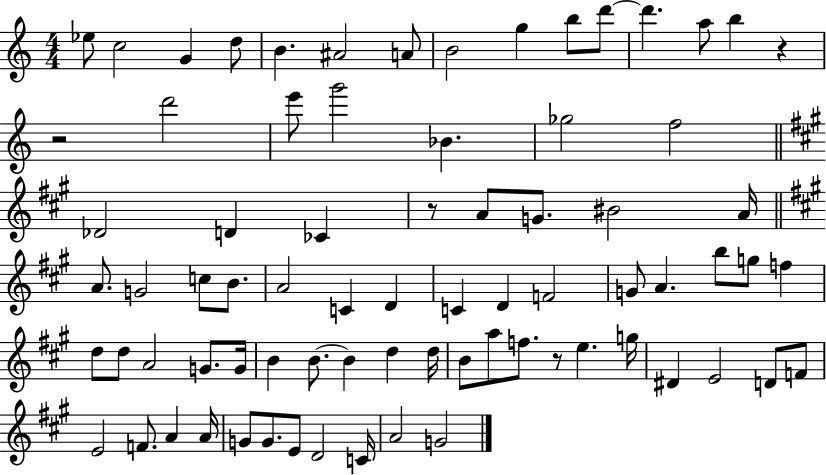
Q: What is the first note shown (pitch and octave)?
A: Eb5